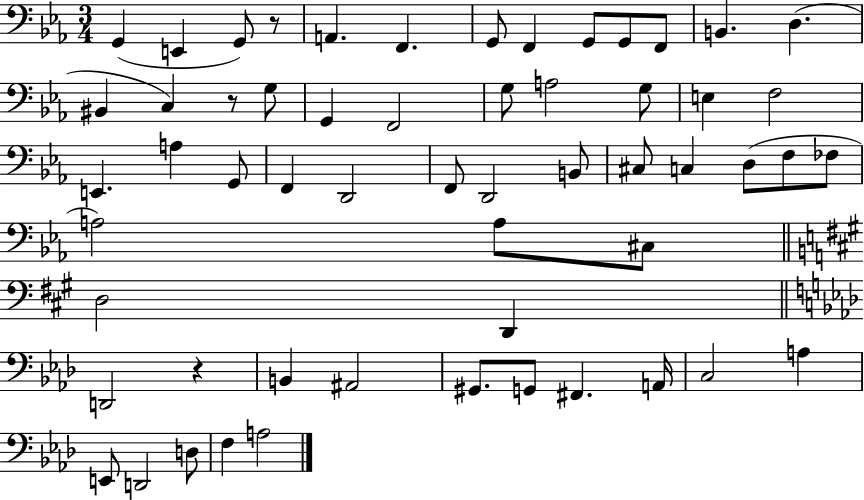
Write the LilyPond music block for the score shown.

{
  \clef bass
  \numericTimeSignature
  \time 3/4
  \key ees \major
  g,4( e,4 g,8) r8 | a,4. f,4. | g,8 f,4 g,8 g,8 f,8 | b,4. d4.( | \break bis,4 c4) r8 g8 | g,4 f,2 | g8 a2 g8 | e4 f2 | \break e,4. a4 g,8 | f,4 d,2 | f,8 d,2 b,8 | cis8 c4 d8( f8 fes8 | \break a2) a8 cis8 | \bar "||" \break \key a \major d2 d,4 | \bar "||" \break \key f \minor d,2 r4 | b,4 ais,2 | gis,8. g,8 fis,4. a,16 | c2 a4 | \break e,8 d,2 d8 | f4 a2 | \bar "|."
}